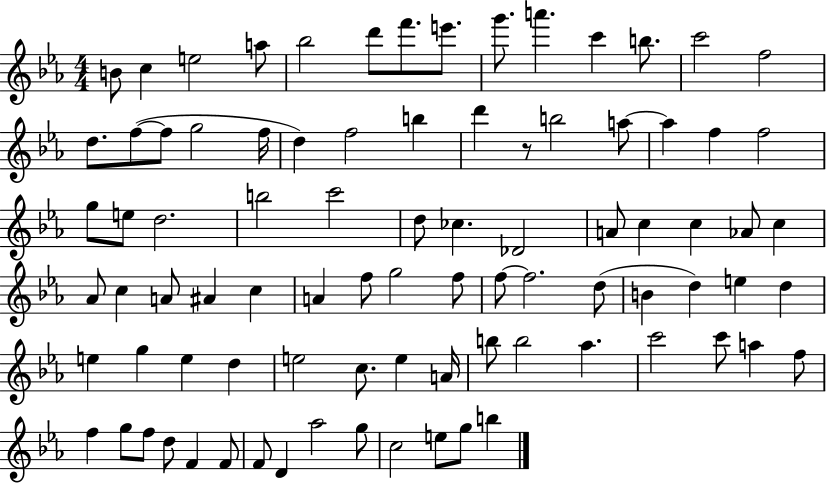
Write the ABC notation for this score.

X:1
T:
M:4/4
L:1/8
K:Eb
=B c2 =e4 =a | b4 d' f'3/2 =e'3/2 | g'3/2 =a'3 c'2 =b3/2 | c'4 f4 |
d3/2 (f- f g4 f/2 | d2) f4 =b2 | d'2 z =b4 =a- | =a2 f2 f4 |
g =e d6 | =b4 c'4 | d _c3 _D4 | =A c2 c2 _A c2 |
A c2 =A ^A2 c2 | =A2 f g4 f | f- f6 (d | =B2 d2) =e2 d2 |
=e2 g2 =e2 d2 | =e4 c3/2 =e2 =A/2 | =b =b4 a3 | c'4 c' =a2 f |
f2 g f d F2 F | F D2 a4 g | c4 =e g =b2 |]